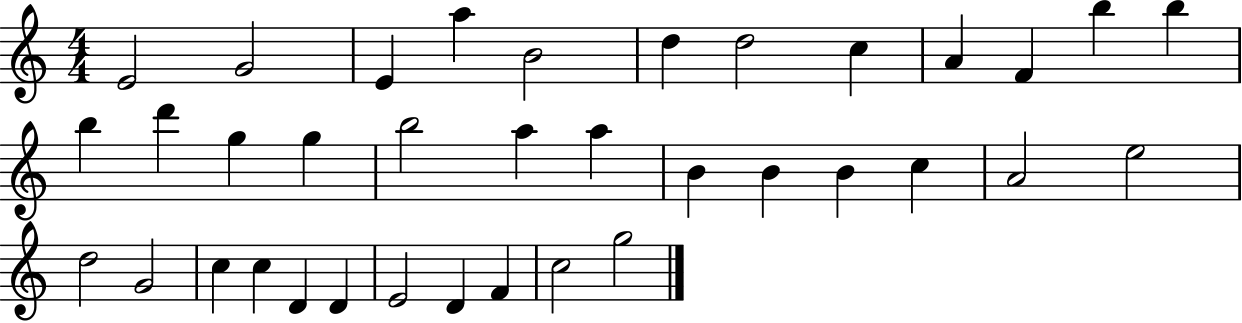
E4/h G4/h E4/q A5/q B4/h D5/q D5/h C5/q A4/q F4/q B5/q B5/q B5/q D6/q G5/q G5/q B5/h A5/q A5/q B4/q B4/q B4/q C5/q A4/h E5/h D5/h G4/h C5/q C5/q D4/q D4/q E4/h D4/q F4/q C5/h G5/h